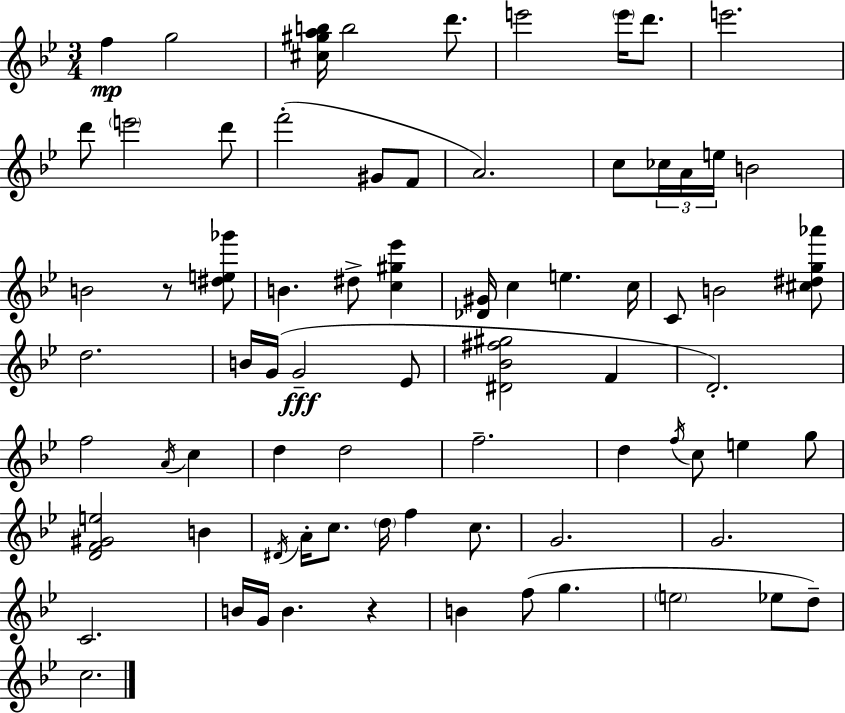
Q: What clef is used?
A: treble